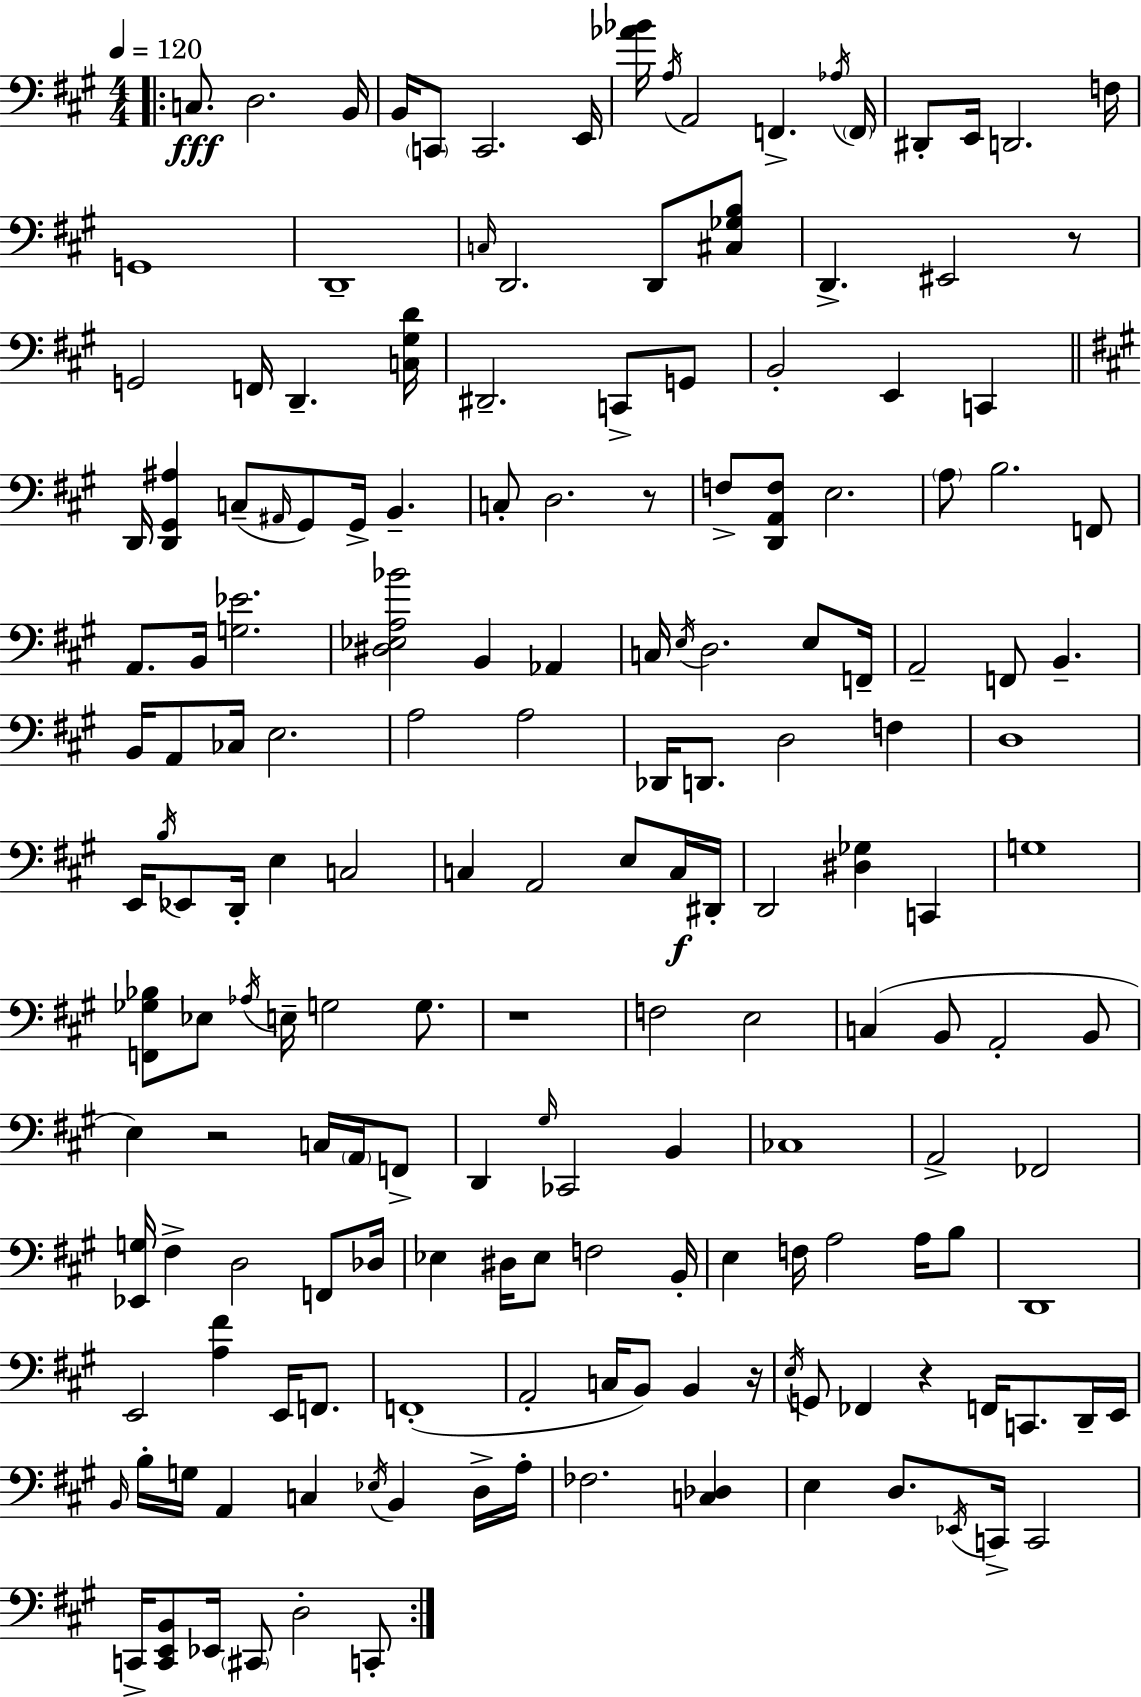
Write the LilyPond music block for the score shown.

{
  \clef bass
  \numericTimeSignature
  \time 4/4
  \key a \major
  \tempo 4 = 120
  \repeat volta 2 { \bar ".|:" c8.\fff d2. b,16 | b,16 \parenthesize c,8 c,2. e,16 | <aes' bes'>16 \acciaccatura { a16 } a,2 f,4.-> \acciaccatura { aes16 } \parenthesize f,16 | dis,8-. e,16 d,2. f16 | \break g,1 | d,1-- | \grace { c16 } d,2. d,8 <cis ges b>8 | d,4.-> eis,2 r8 | \break g,2 f,16 d,4.-- <c gis d'>16 | dis,2.-- c,8-> g,8 | b,2-. e,4 c,4 | \bar "||" \break \key a \major d,16 <d, gis, ais>4 c8--( \grace { ais,16 } gis,8) gis,16-> b,4.-- | c8-. d2. r8 | f8-> <d, a, f>8 e2. | \parenthesize a8 b2. f,8 | \break a,8. b,16 <g ees'>2. | <dis ees a bes'>2 b,4 aes,4 | c16 \acciaccatura { e16 } d2. e8 f,16-- | a,2-- f,8 b,4.-- | \break b,16 a,8 ces16 e2. | a2 a2 | des,16 d,8. d2 f4 | d1 | \break e,16 \acciaccatura { b16 } ees,8 d,16-. e4 c2 | c4 a,2 e8 c16\f dis,16-. | d,2 <dis ges>4 c,4 | g1 | \break <f, ges bes>8 ees8 \acciaccatura { aes16 } e16-- g2 g8. | r1 | f2 e2 | c4( b,8 a,2-. b,8 | \break e4) r2 c16 \parenthesize a,16 f,8-> | d,4 \grace { gis16 } ces,2 b,4 | ces1 | a,2-> fes,2 | \break <ees, g>16 fis4-> d2 f,8 des16 | ees4 dis16 ees8 f2 b,16-. | e4 f16 a2 a16 b8 | d,1 | \break e,2 <a fis'>4 e,16 f,8. | f,1-.( | a,2-. c16 b,8) b,4 r16 | \acciaccatura { e16 } g,8 fes,4 r4 f,16 c,8. d,16-- e,16 | \break \grace { b,16 } b16-. g16 a,4 c4 \acciaccatura { ees16 } b,4 d16-> a16-. | fes2. <c des>4 | e4 d8. \acciaccatura { ees,16 } c,16-> c,2 | c,16-> <c, e, b,>8 ees,16 \parenthesize cis,8 d2-. c,8-. | \break }
}